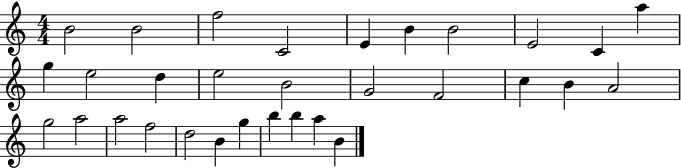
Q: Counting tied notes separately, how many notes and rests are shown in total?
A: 31